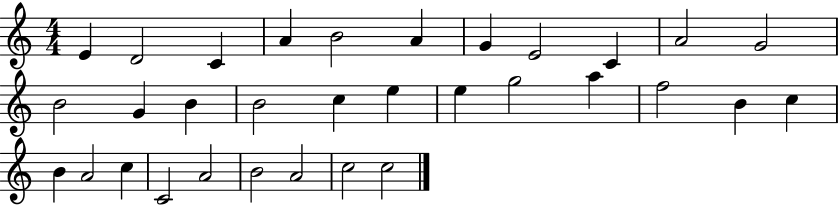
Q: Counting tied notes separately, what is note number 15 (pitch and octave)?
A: B4